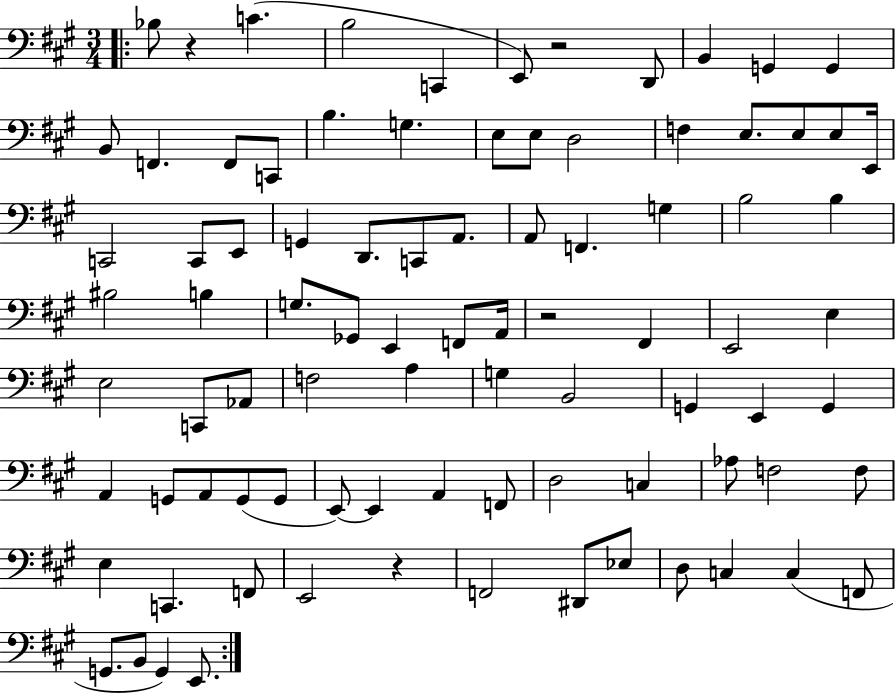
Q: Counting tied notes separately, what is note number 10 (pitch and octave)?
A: B2